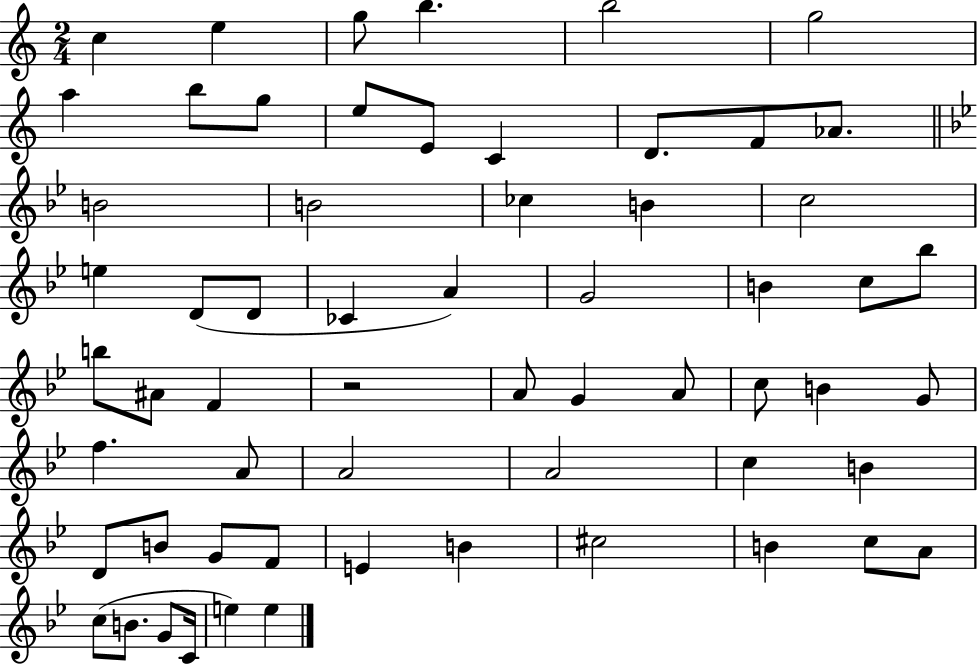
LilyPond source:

{
  \clef treble
  \numericTimeSignature
  \time 2/4
  \key c \major
  c''4 e''4 | g''8 b''4. | b''2 | g''2 | \break a''4 b''8 g''8 | e''8 e'8 c'4 | d'8. f'8 aes'8. | \bar "||" \break \key bes \major b'2 | b'2 | ces''4 b'4 | c''2 | \break e''4 d'8( d'8 | ces'4 a'4) | g'2 | b'4 c''8 bes''8 | \break b''8 ais'8 f'4 | r2 | a'8 g'4 a'8 | c''8 b'4 g'8 | \break f''4. a'8 | a'2 | a'2 | c''4 b'4 | \break d'8 b'8 g'8 f'8 | e'4 b'4 | cis''2 | b'4 c''8 a'8 | \break c''8( b'8. g'8 c'16 | e''4) e''4 | \bar "|."
}